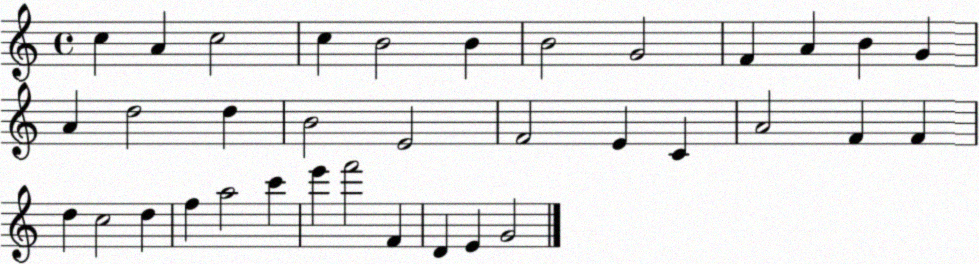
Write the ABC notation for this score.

X:1
T:
M:C
L:1/8
K:C
c2 A2 c4 | c2 B4 B2 | B4 G4 | F2 A2 B2 G2 |
A2 d4 d2 | B4 E4 | F4 E2 C2 | A4 F2 F2 |
d2 c4 d2 | f2 a4 c'2 | e'2 f'4 F2 | D2 E2 G4 |]